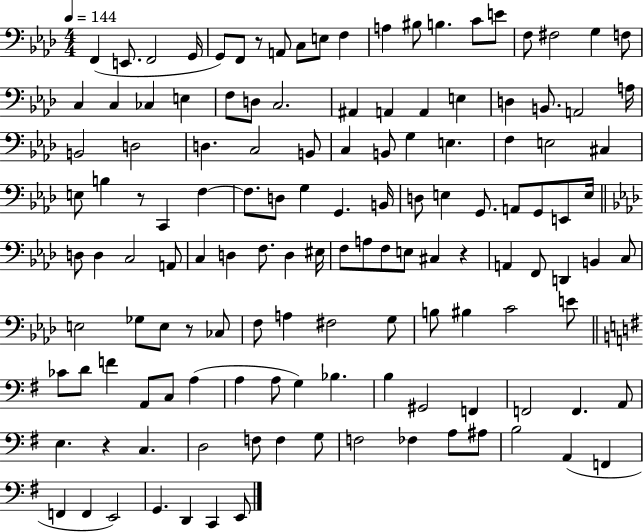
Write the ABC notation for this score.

X:1
T:
M:4/4
L:1/8
Q:1/4=144
K:Ab clef=bass
(F,,2 =E,,3/2 F,,4 G,,/2 | G,,) F,, z =A,, C, =E, F,2 | =A,2 ^B, =B,3 C =E | F, ^F,4 G,2 =F, |
C,2 C,2 _C,2 =E,2 | F, =D, C,6 | ^A,,2 =A,,2 =A,,2 =E,2 | =D,2 =B,,3/2 =A,,4 =A,/2 |
=B,,4 =D,4 | =D,3 C,4 =B,, | C,2 =B,, G,2 =E,3 | F,2 =E,4 ^C,2 |
=E, =B,2 z C,,2 F,2- | F,3/2 =D, G,2 G,,3 =B,,/2 | =D, =E,2 G,,3/2 =A,, G,, =E,, =E,/2 ||
K:Ab clef=bass
=D, =D,2 C,4 =A,, | C,2 =D,2 F,3/2 =D,2 ^E,/2 | F, =A, F, =E, ^C,2 z2 | =A,,2 F,, =D,,2 =B,,2 C, |
=E,4 _G, =E, z _C, | F, =A,2 ^F,4 G, | =B, ^B,2 C4 =E ||
K:G clef=bass
_C D =F2 A,, =C, (A,2 | A,2 A, G,2) _B,3 | B,2 ^G,,4 =F,,2 | =F,,4 =F,,3 A,, |
E,3 z2 C,3 | D,4 =F, =F,2 G, | =F,4 _F,2 A, ^A, | B,4 (A,,2 =F,,2 |
=F,,2 =F,,2 E,,4) | G,,3 D,,2 C,,2 E,, |]